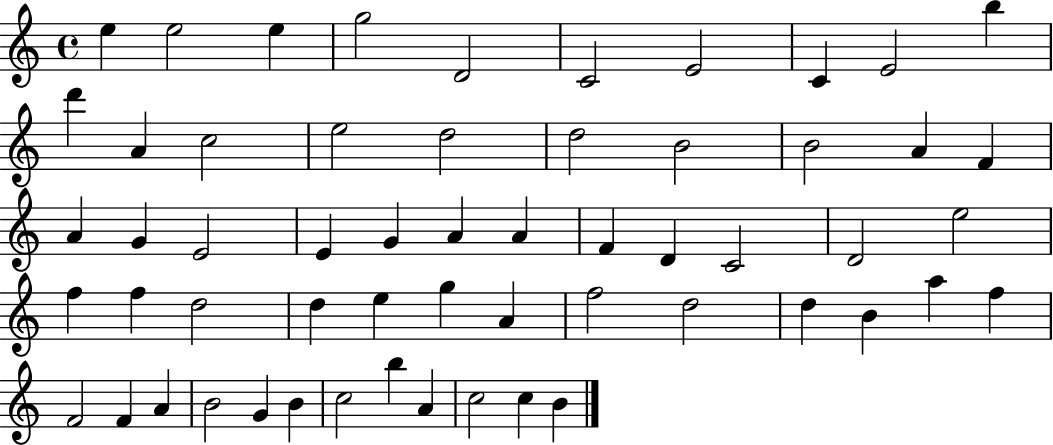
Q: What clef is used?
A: treble